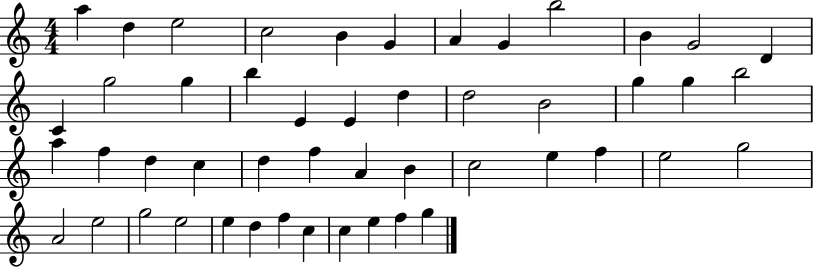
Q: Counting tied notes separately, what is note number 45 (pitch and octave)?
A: C5